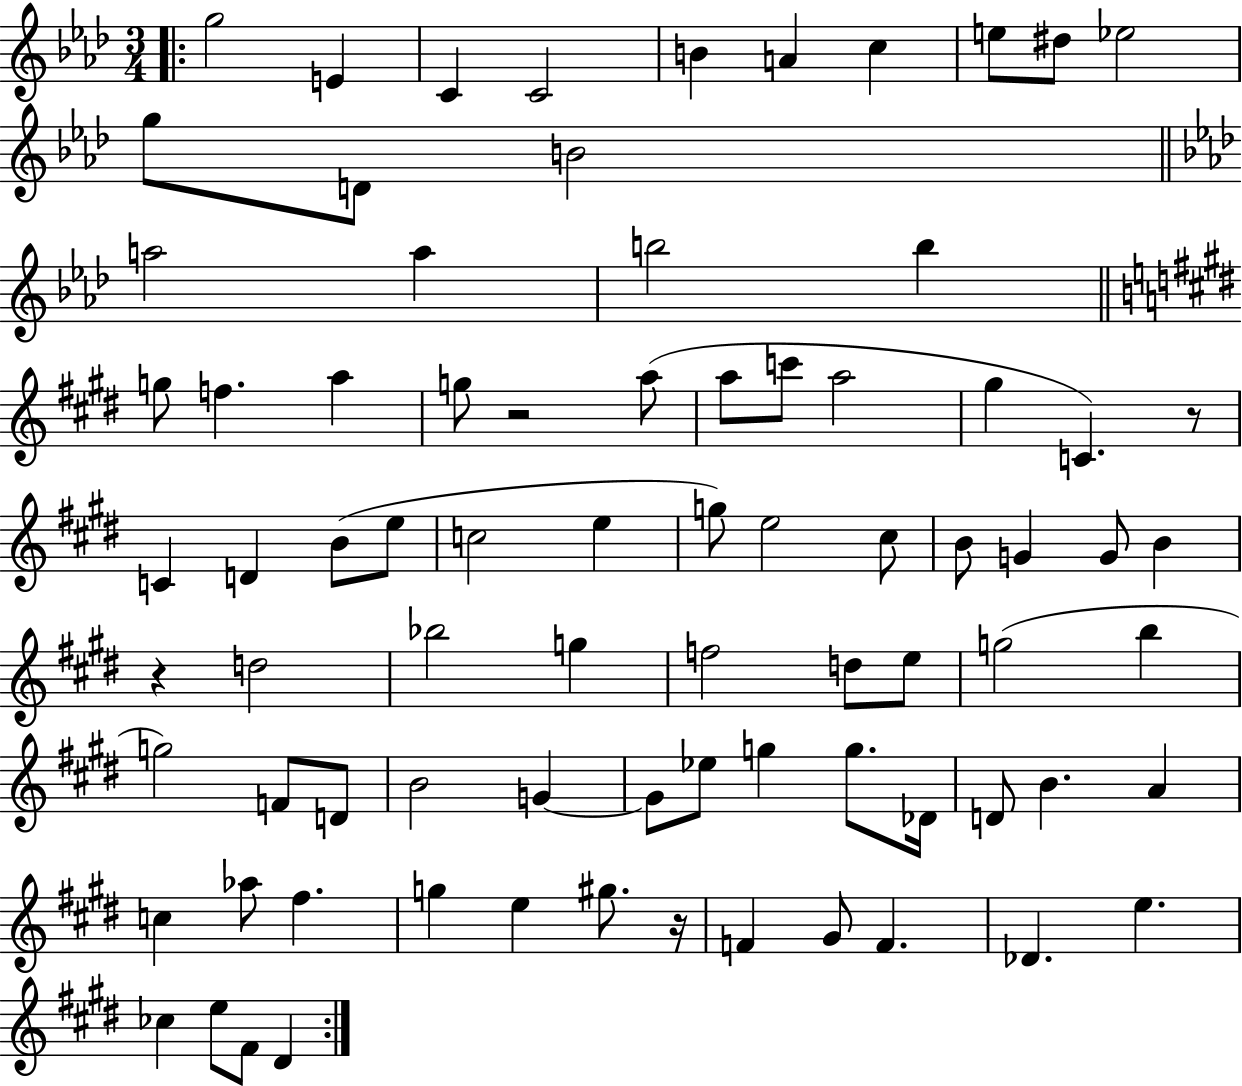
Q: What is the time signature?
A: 3/4